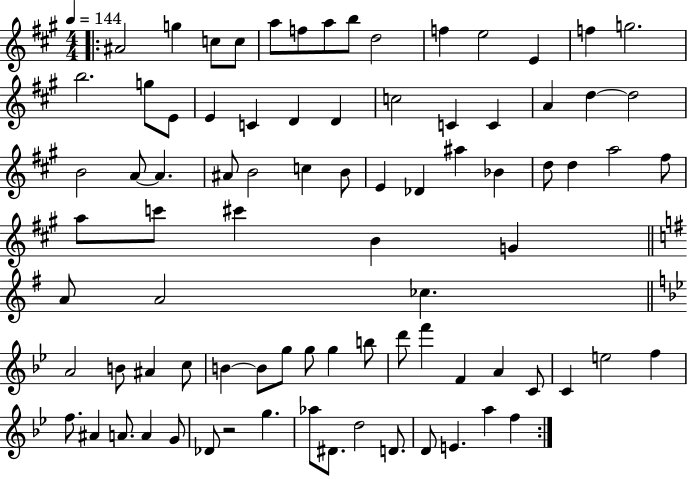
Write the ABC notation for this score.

X:1
T:
M:4/4
L:1/8
Q:1/4=144
K:A
|: ^A4 =g2 =c =c | a =f a b d4 | =f2 e4 E2 | =f2 =g6 |
b6 =g E | E2 =C2 D2 D2 | =c4 =C2 =C2 | A2 d2- d4 |
B4 A- A3 | ^A B4 =c2 B | E2 _D2 ^a2 _B2 | d d2 a4 f |
a =c' ^c'2 B2 =G2 ||
K:G
A A4 _c3 ||
K:Gm
A4 =B ^A2 c | =B2- =B g g g2 =b | d' f'2 F2 A2 C | C2 =e4 f2 |
f3/2 ^A2 =A3/2 =A2 G | _D z4 g3 | _a ^D3/2 =d4 =D3/2 | D =E3 a2 f2 :|